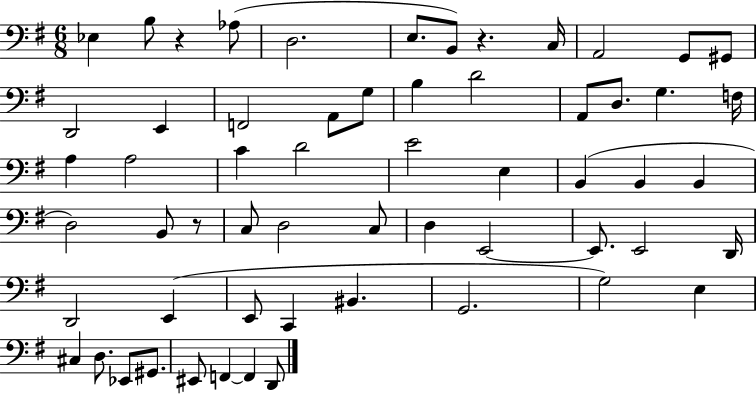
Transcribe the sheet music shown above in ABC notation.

X:1
T:
M:6/8
L:1/8
K:G clef=bass
_E,2 B, z2 (_A, | D,6 | E,3/2 B,,) z3 C,/2 | A,,4 G,, ^G,, |
D,,4 E,,2 | =F,,4 A,, G, | B,2 D4 | A,, D,3/2 G,3 =F,/2 |
A,2 A,4 | C2 D4 | E4 E,2 | (B,,2 B,,2 B,,2 |
D,4) B,, z | C, D,4 C, | D,2 E,,4- | E,,3/2 E,,4 D,,/2 |
D,,4 (E,,2 | E,, C,,2 ^B,,3 | G,,6 | G,4) E,2 |
^C,2 D,3/2 _E,, ^G,,3/2 | ^E,, =F,,2- =F,,2 D,, |]